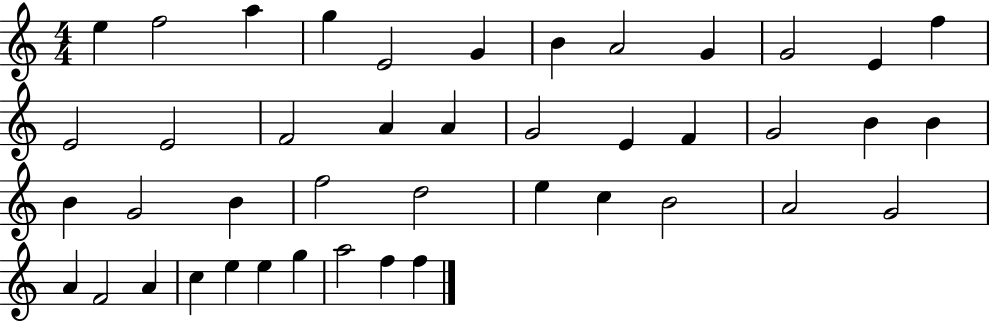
E5/q F5/h A5/q G5/q E4/h G4/q B4/q A4/h G4/q G4/h E4/q F5/q E4/h E4/h F4/h A4/q A4/q G4/h E4/q F4/q G4/h B4/q B4/q B4/q G4/h B4/q F5/h D5/h E5/q C5/q B4/h A4/h G4/h A4/q F4/h A4/q C5/q E5/q E5/q G5/q A5/h F5/q F5/q